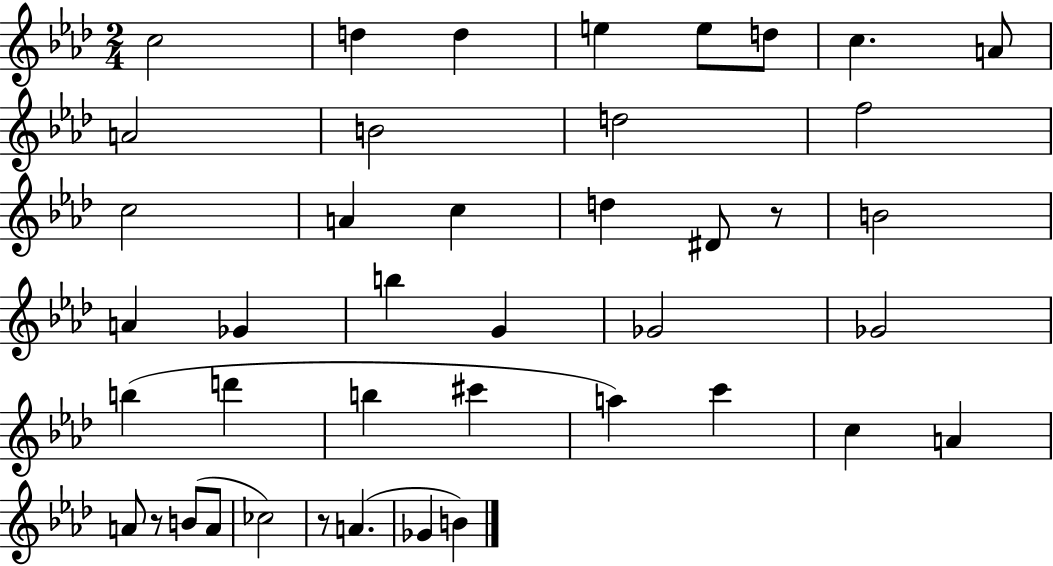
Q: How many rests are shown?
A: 3